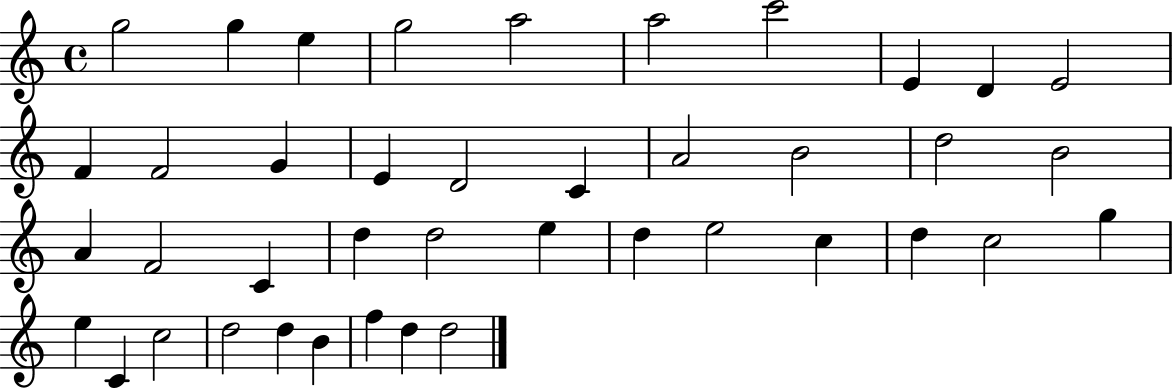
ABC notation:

X:1
T:
M:C
L:1/8
K:C
g4 g2 e2 | g4 a4 | a4 c'4 | E2 D2 E4 |
F2 F4 G2 | E2 D4 C2 | A4 B4 | d4 B4 |
A2 F4 C2 | d2 d4 e2 | d2 e4 c2 | d2 c4 g2 |
e2 C2 c4 | d4 d2 B2 | f2 d2 d4 |]